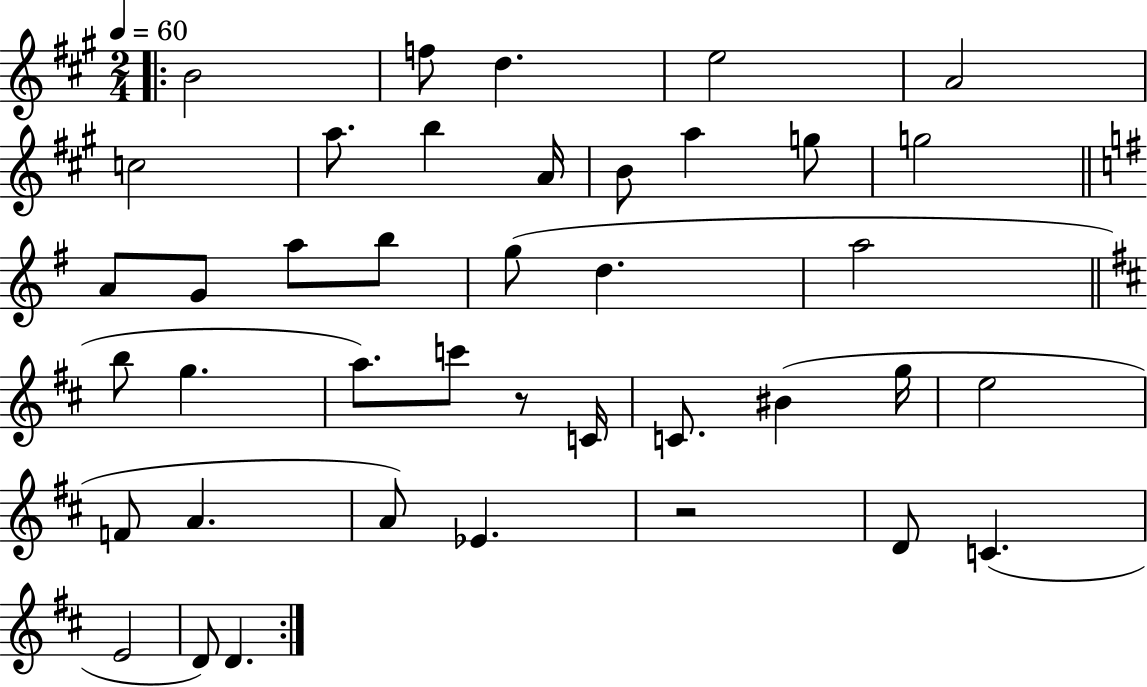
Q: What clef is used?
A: treble